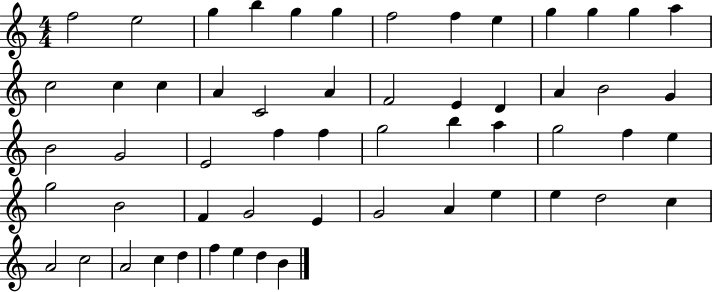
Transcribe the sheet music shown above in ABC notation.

X:1
T:
M:4/4
L:1/8
K:C
f4 e4 | g2 b2 g2 g2 | f4 f2 e2 | g2 g2 g2 a2 |
c4 c2 c2 | A2 C4 A2 | F4 E2 D2 | A2 B4 G2 |
B4 G4 | E4 f2 f2 | g4 b2 a2 | g4 f2 e2 |
g4 B4 | F2 G4 E2 | G4 A2 e2 | e2 d4 c2 |
A4 c4 | A4 c2 d2 | f2 e2 d2 B2 |]